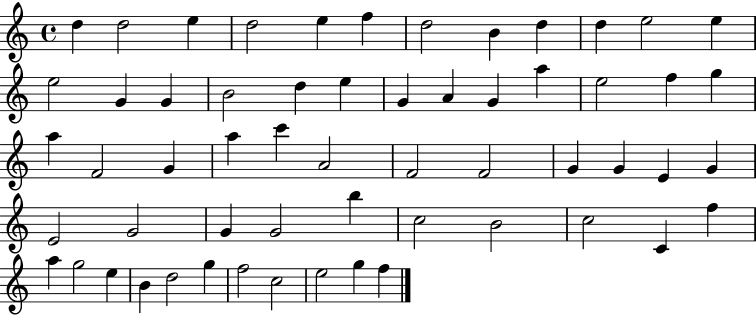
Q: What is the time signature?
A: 4/4